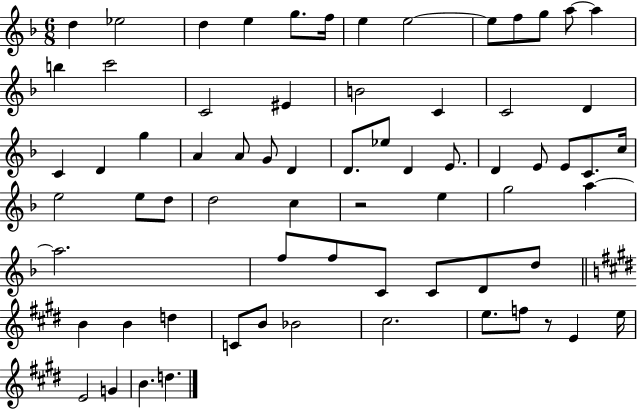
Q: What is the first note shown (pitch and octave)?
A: D5